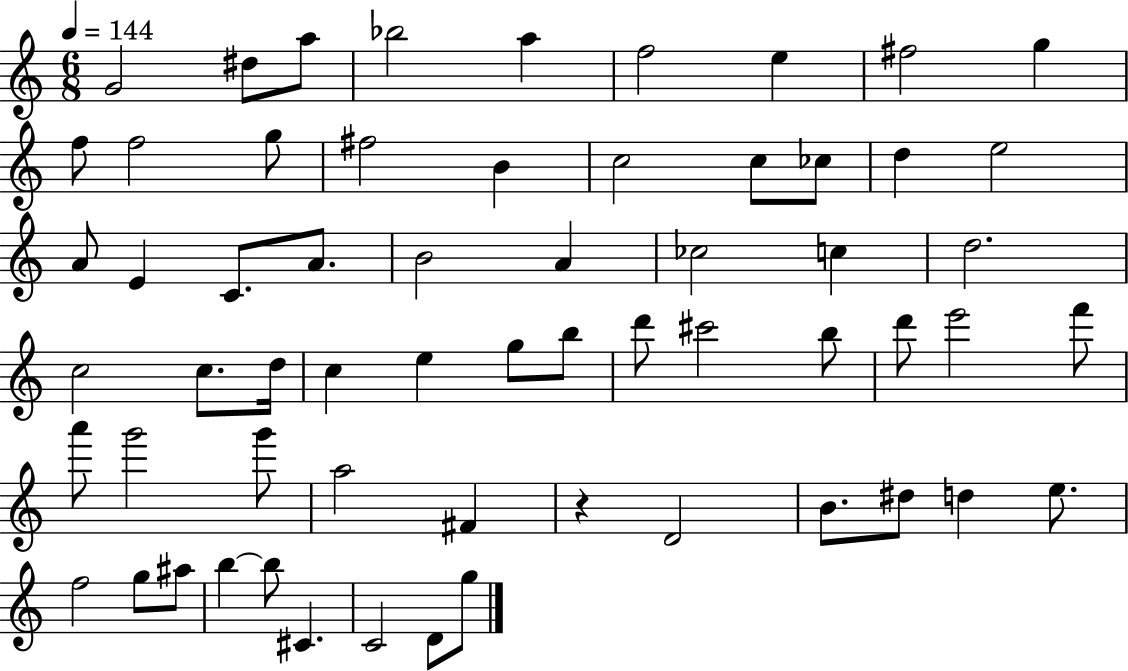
{
  \clef treble
  \numericTimeSignature
  \time 6/8
  \key c \major
  \tempo 4 = 144
  g'2 dis''8 a''8 | bes''2 a''4 | f''2 e''4 | fis''2 g''4 | \break f''8 f''2 g''8 | fis''2 b'4 | c''2 c''8 ces''8 | d''4 e''2 | \break a'8 e'4 c'8. a'8. | b'2 a'4 | ces''2 c''4 | d''2. | \break c''2 c''8. d''16 | c''4 e''4 g''8 b''8 | d'''8 cis'''2 b''8 | d'''8 e'''2 f'''8 | \break a'''8 g'''2 g'''8 | a''2 fis'4 | r4 d'2 | b'8. dis''8 d''4 e''8. | \break f''2 g''8 ais''8 | b''4~ b''8 cis'4. | c'2 d'8 g''8 | \bar "|."
}